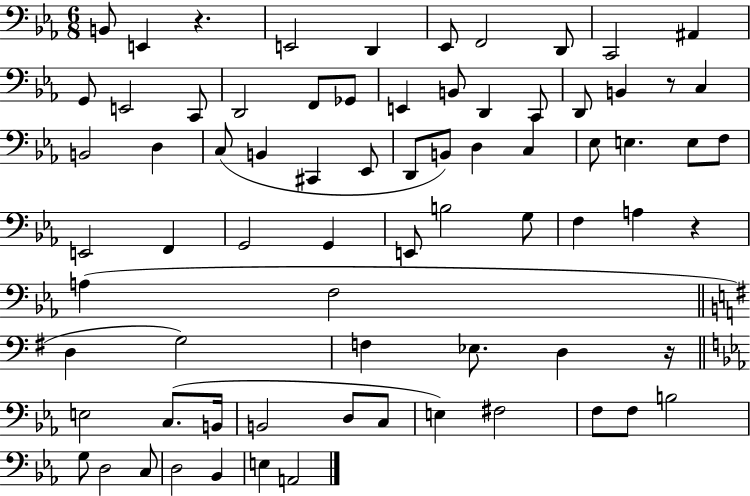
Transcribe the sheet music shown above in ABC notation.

X:1
T:
M:6/8
L:1/8
K:Eb clef=bass
=B,, =E,,2 z3 | =E,,4 D,,2 | E,, F,,4 D,, | C,,4 ^A,,2 |
G,, =E,,4 C,, | D,,4 F,, _G,, | =E,,2 =B,, D,,2 C,, | D,, =B,,2 z C,2 |
=B,,4 D,2 | (C, =B,,2 ^C,,2 E,, | D,, =B,,) D,2 C,2 | E, =E,3 =E, F, |
=E,,4 F,,2 | G,,4 G,,2 | =E,, =B,4 G, | F,2 =A,2 z2 |
(=A,2 F,4 ||
K:G clef=bass
D,2 G,4) | =F,2 _E,3/2 D,2 z/2 ||
K:Eb clef=bass
=E,4 (C,3/2 =B,,/2 | =B,,4 D, C, | =E,2) ^F,4 | F, F, =B,4 |
G, D,4 C, | D,4 B,,2 | =E,2 =A,,4 |]